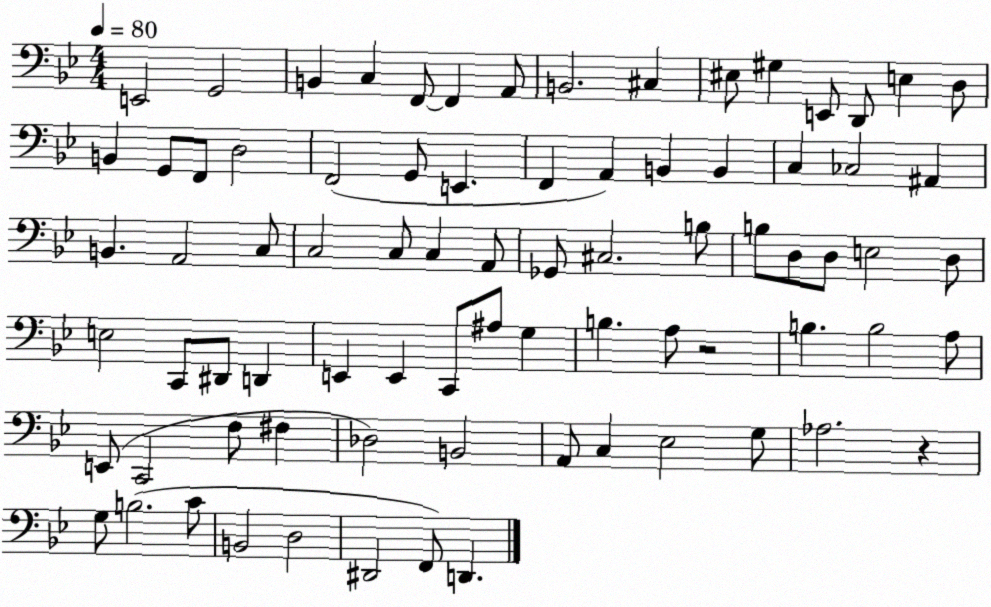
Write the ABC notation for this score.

X:1
T:
M:4/4
L:1/8
Q:1/4=80
K:Bb clef=bass
=E,,4 G,,4 | =B,,2 C,2 F,,- F,,2 A,, | =B,,6 ^C,2 | ^E, ^G,2 =E,, D,, =E,2 D, |
=B,,2 G,, F,, D,4 | (F,,4 G,, =E,,3 | F,,2 A,,2) =B,,2 =B,,2 | C,2 _C,4 ^A,,2 |
=B,,3 A,,4 C, | C,4 C, C,2 A,, | _G,, ^C,6 =B, | =B, D, D, =E,4 D, |
=E,4 C,, ^D,, =D,,2 | =E,,2 =E,,2 C,, ^A, G,2 | =B,3 A, z4 | =B,3 =B,4 A, |
(=E,, C,,4 F, ^F,2 | _D,4) =B,,4 | A,, C,2 E,4 G, | _A,6 z2 |
G, (=B,6 C | =B,,4 D,4 | ^D,,4 F,,) =D,,3 |]